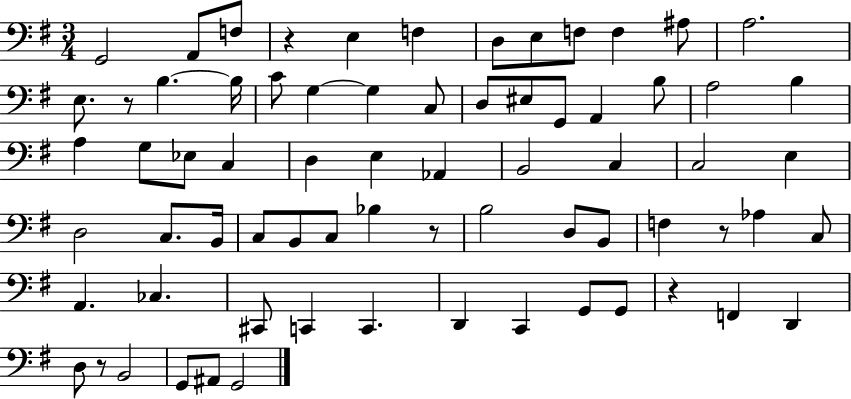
G2/h A2/e F3/e R/q E3/q F3/q D3/e E3/e F3/e F3/q A#3/e A3/h. E3/e. R/e B3/q. B3/s C4/e G3/q G3/q C3/e D3/e E#3/e G2/e A2/q B3/e A3/h B3/q A3/q G3/e Eb3/e C3/q D3/q E3/q Ab2/q B2/h C3/q C3/h E3/q D3/h C3/e. B2/s C3/e B2/e C3/e Bb3/q R/e B3/h D3/e B2/e F3/q R/e Ab3/q C3/e A2/q. Cb3/q. C#2/e C2/q C2/q. D2/q C2/q G2/e G2/e R/q F2/q D2/q D3/e R/e B2/h G2/e A#2/e G2/h